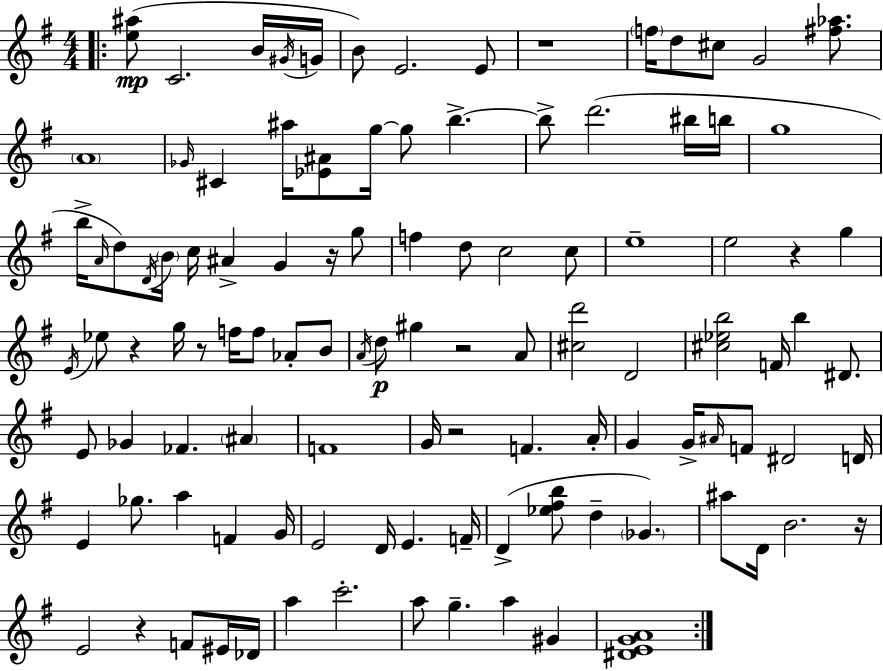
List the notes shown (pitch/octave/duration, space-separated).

[E5,A#5]/e C4/h. B4/s {G#4/s} G4/s B4/e E4/h. E4/e R/w F5/s D5/e C#5/e G4/h [F#5,Ab5]/e. A4/w {Gb4/s} C#4/q A#5/s [Eb4,A#4]/e G5/s G5/e B5/q. B5/e D6/h. B#5/s B5/s G5/w B5/s {A4/s} D5/e {D4/s} B4/s C5/s A#4/q G4/q R/s G5/e F5/q D5/e C5/h C5/e E5/w E5/h R/q G5/q {E4/s} Eb5/e R/q G5/s R/e F5/s F5/e Ab4/e B4/e {A4/s} D5/e G#5/q R/h A4/e [C#5,D6]/h D4/h [C#5,Eb5,B5]/h F4/s B5/q D#4/e. E4/e Gb4/q Fb4/q. A#4/q F4/w G4/s R/h F4/q. A4/s G4/q G4/s {A#4/s} F4/e D#4/h D4/s E4/q Gb5/e. A5/q F4/q G4/s E4/h D4/s E4/q. F4/s D4/q [Eb5,F#5,B5]/e D5/q Gb4/q. A#5/e D4/s B4/h. R/s E4/h R/q F4/e E#4/s Db4/s A5/q C6/h. A5/e G5/q. A5/q G#4/q [D#4,E4,G4,A4]/w